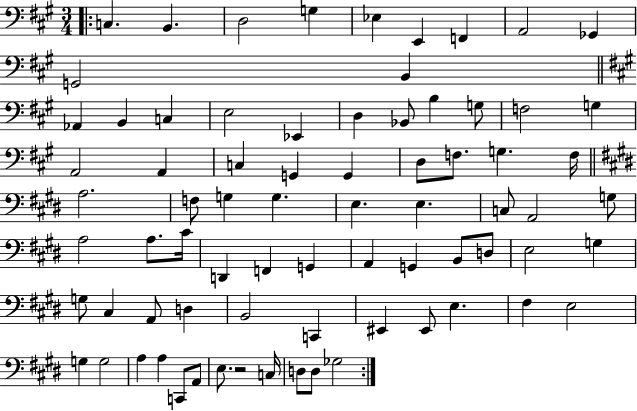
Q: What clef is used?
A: bass